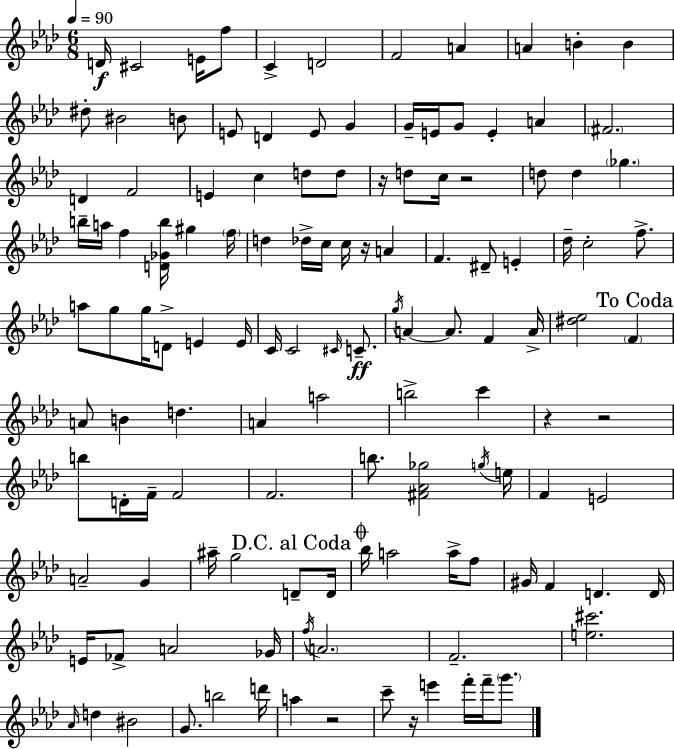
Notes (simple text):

D4/s C#4/h E4/s F5/e C4/q D4/h F4/h A4/q A4/q B4/q B4/q D#5/e B#4/h B4/e E4/e D4/q E4/e G4/q G4/s E4/s G4/e E4/q A4/q F#4/h. D4/q F4/h E4/q C5/q D5/e D5/e R/s D5/e C5/s R/h D5/e D5/q Gb5/q. B5/s A5/s F5/q [D4,Gb4,B5]/s G#5/q F5/s D5/q Db5/s C5/s C5/s R/s A4/q F4/q. D#4/e E4/q Db5/s C5/h F5/e. A5/e G5/e G5/s D4/e E4/q E4/s C4/s C4/h {C#4/s} C4/e. {G5/s} A4/q A4/e. F4/q A4/s [D#5,Eb5]/h F4/q A4/e B4/q D5/q. A4/q A5/h B5/h C6/q R/q R/h B5/e D4/s F4/s F4/h F4/h. B5/e. [F#4,Ab4,Gb5]/h {G5/s} E5/s F4/q E4/h A4/h G4/q A#5/s G5/h D4/e D4/s Bb5/s A5/h A5/s F5/e G#4/s F4/q D4/q. D4/s E4/s Fb4/e A4/h Gb4/s {F5/s} A4/h. F4/h. [E5,C#6]/h. {Ab4/s} D5/q B#4/h G4/e. B5/h D6/s A5/q R/h C6/e R/s E6/q F6/s F6/s G6/e.